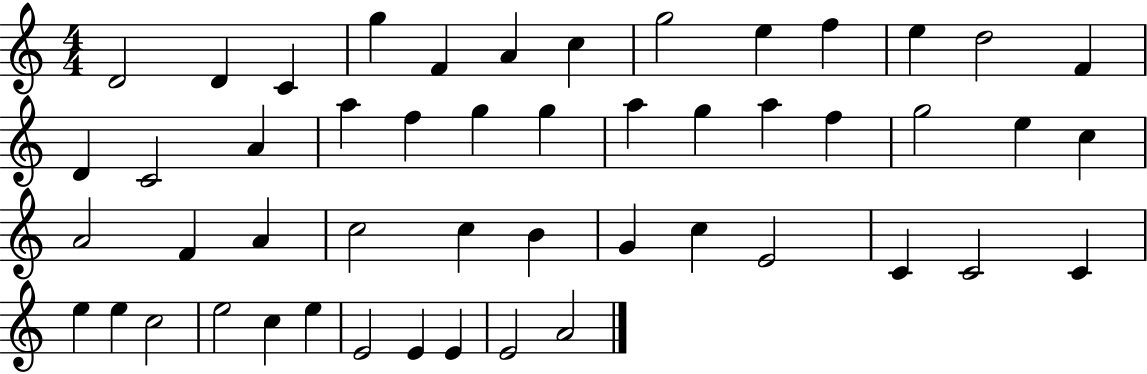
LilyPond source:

{
  \clef treble
  \numericTimeSignature
  \time 4/4
  \key c \major
  d'2 d'4 c'4 | g''4 f'4 a'4 c''4 | g''2 e''4 f''4 | e''4 d''2 f'4 | \break d'4 c'2 a'4 | a''4 f''4 g''4 g''4 | a''4 g''4 a''4 f''4 | g''2 e''4 c''4 | \break a'2 f'4 a'4 | c''2 c''4 b'4 | g'4 c''4 e'2 | c'4 c'2 c'4 | \break e''4 e''4 c''2 | e''2 c''4 e''4 | e'2 e'4 e'4 | e'2 a'2 | \break \bar "|."
}